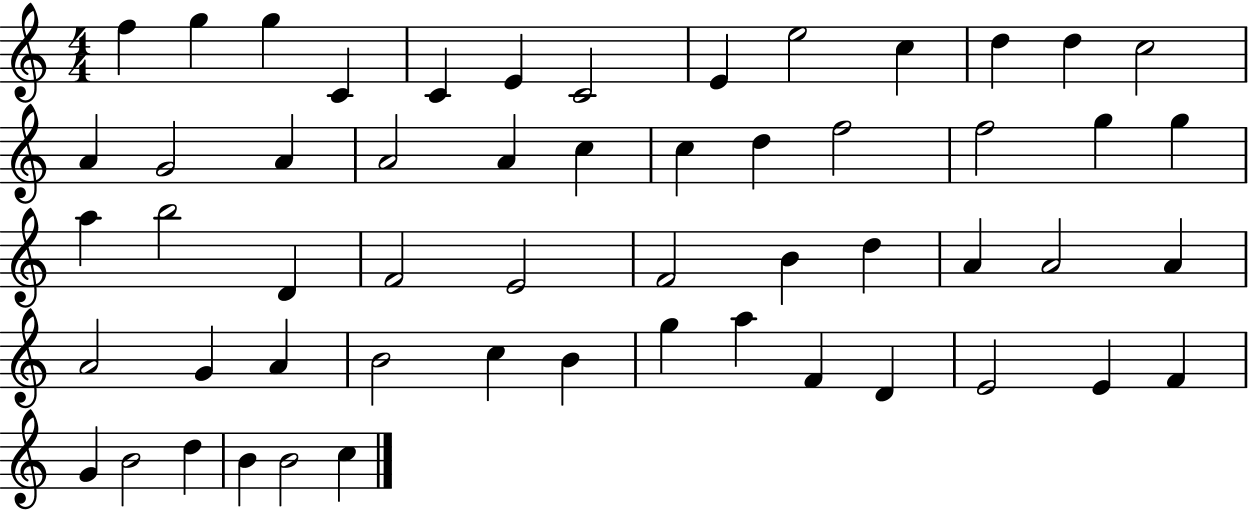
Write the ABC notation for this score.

X:1
T:
M:4/4
L:1/8
K:C
f2 g2 g2 C2 | C2 E2 C4 | E2 e4 c2 | d2 d2 c4 |
A2 G4 A2 | A4 A2 c2 | c2 d2 f4 | f4 g2 g2 |
a2 b4 D2 | F4 E4 | F4 B2 d2 | A2 A4 A2 |
A4 G2 A2 | B4 c2 B2 | g2 a2 F2 D2 | E4 E2 F2 |
G2 B4 d2 | B2 B4 c2 |]